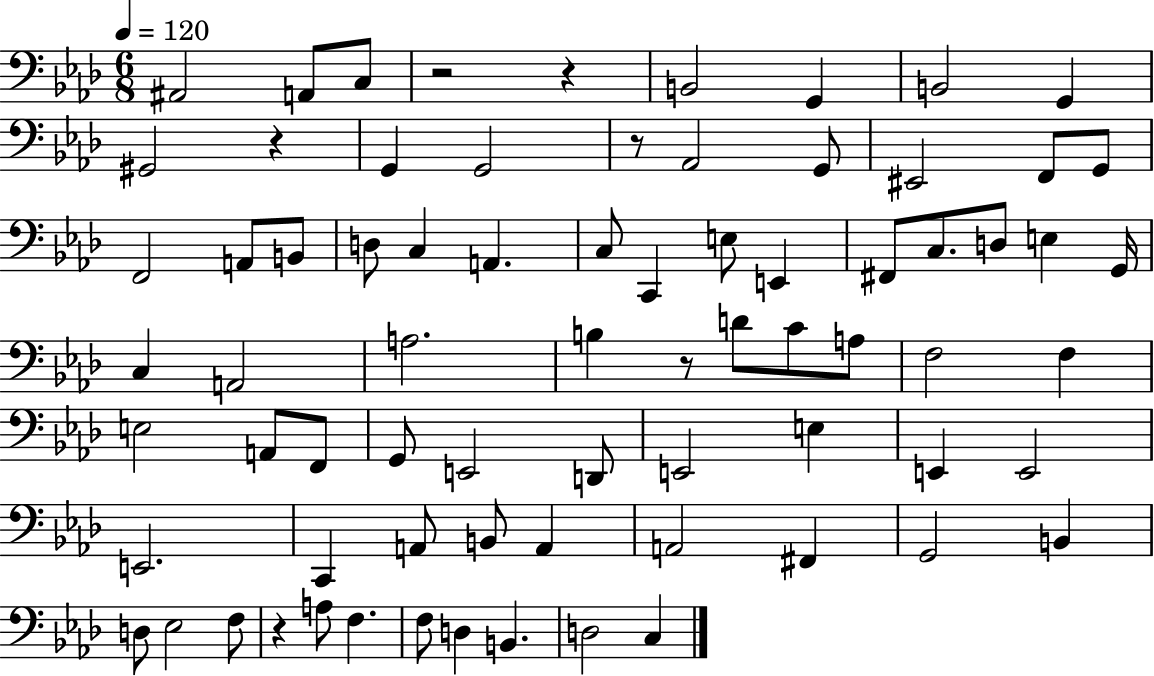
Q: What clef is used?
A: bass